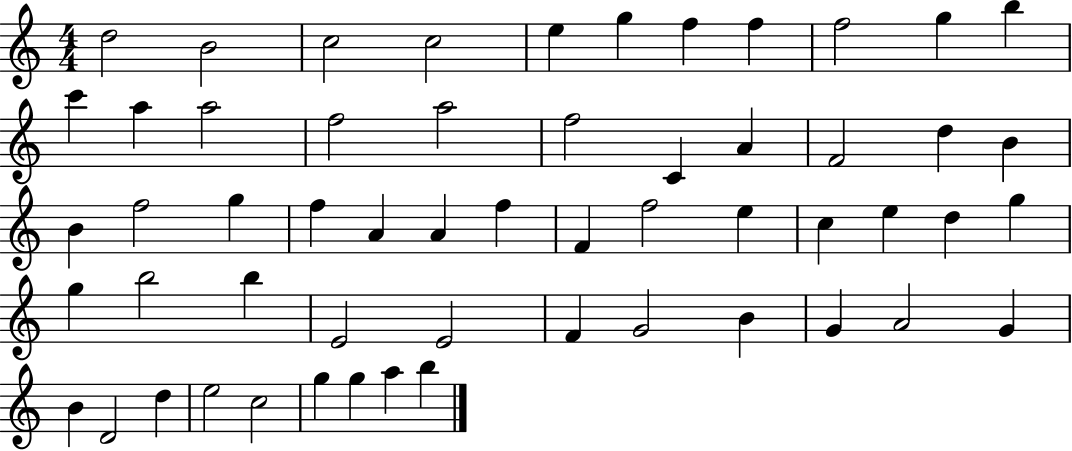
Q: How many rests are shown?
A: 0